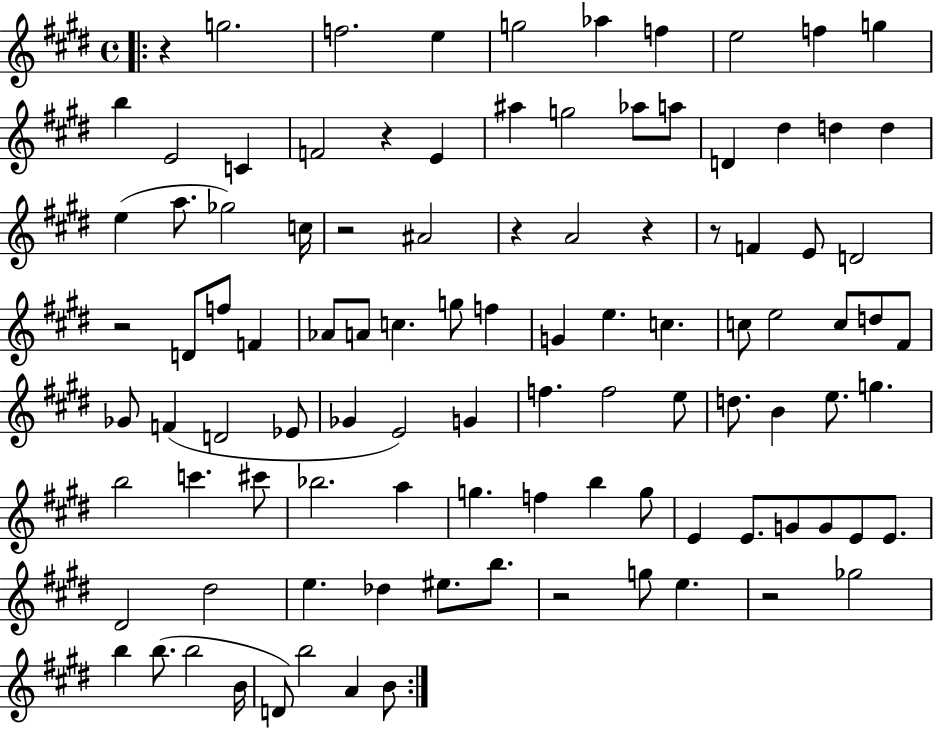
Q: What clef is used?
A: treble